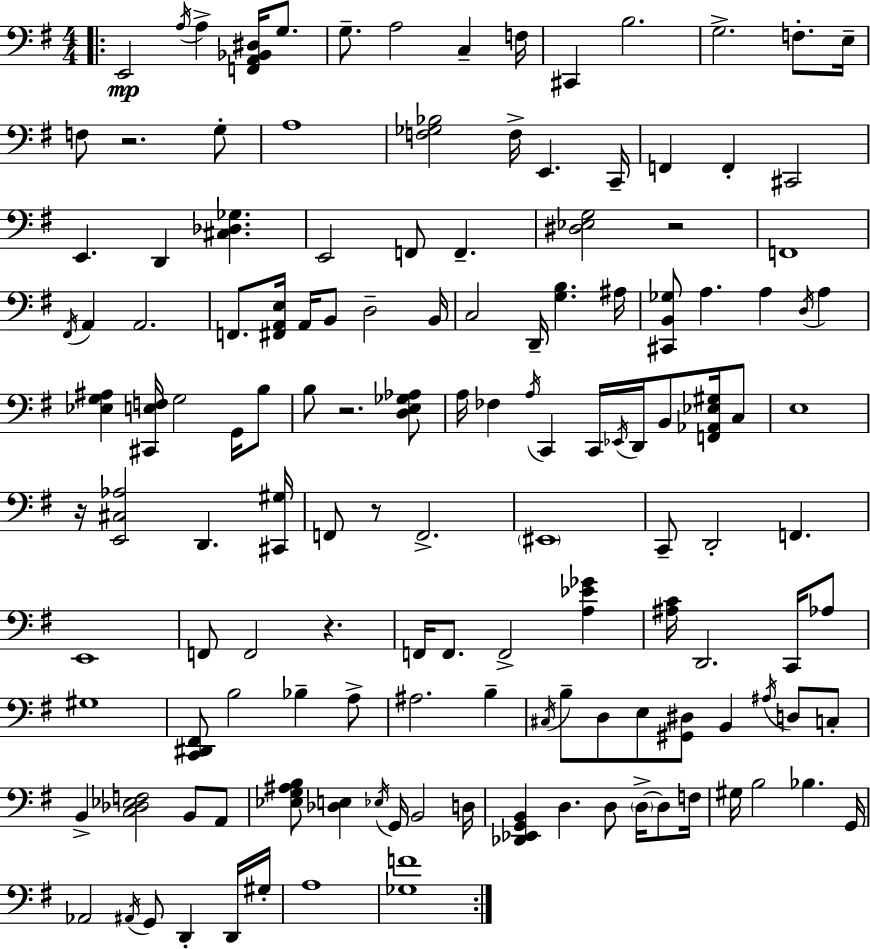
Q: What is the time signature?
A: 4/4